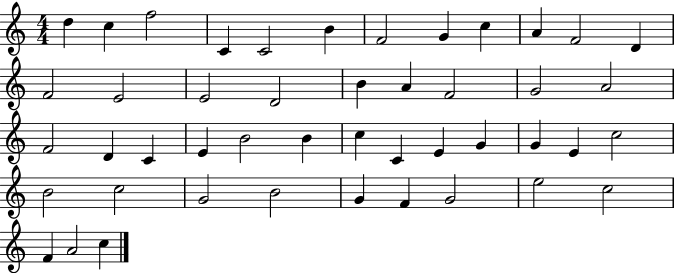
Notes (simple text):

D5/q C5/q F5/h C4/q C4/h B4/q F4/h G4/q C5/q A4/q F4/h D4/q F4/h E4/h E4/h D4/h B4/q A4/q F4/h G4/h A4/h F4/h D4/q C4/q E4/q B4/h B4/q C5/q C4/q E4/q G4/q G4/q E4/q C5/h B4/h C5/h G4/h B4/h G4/q F4/q G4/h E5/h C5/h F4/q A4/h C5/q